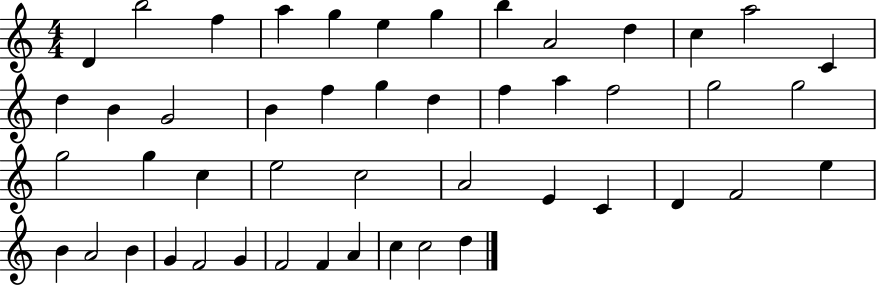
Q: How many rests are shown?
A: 0